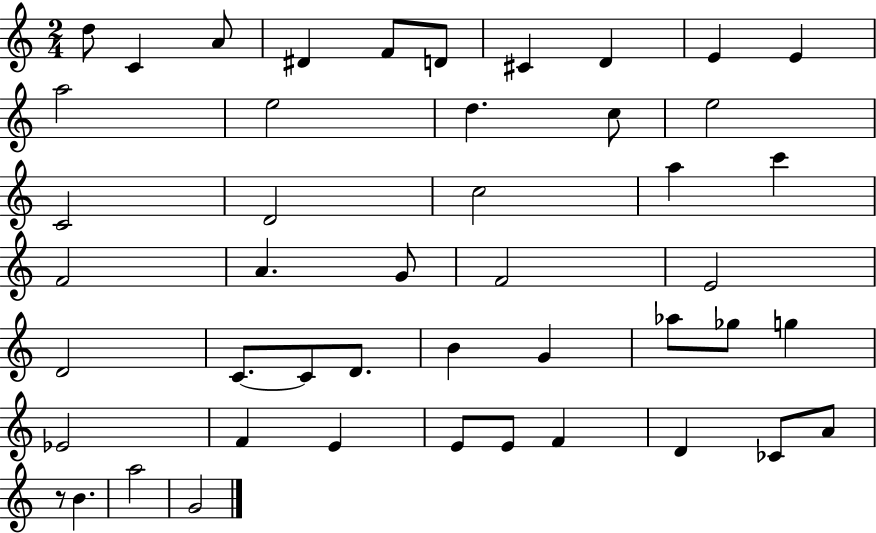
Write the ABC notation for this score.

X:1
T:
M:2/4
L:1/8
K:C
d C2 A | ^D2 F =D | ^C2 D2 | E2 E2 |
a4 | e4 | d3 c | e4 |
C4 | D4 | c4 | a2 c'2 |
F4 | A3 G | F4 | E4 |
D4 | C3/2- C D3/2 | B2 G2 | _a _g =g2 |
_E4 | F2 E2 | E E F2 | D2 _C A |
z B3 | a4 | G4 |]